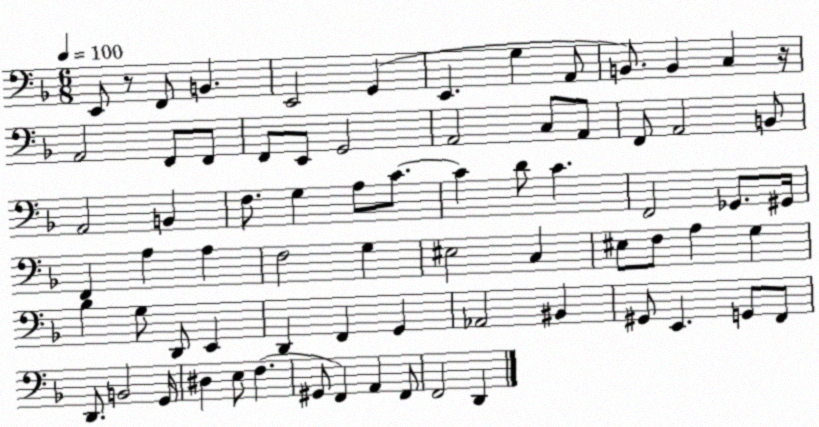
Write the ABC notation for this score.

X:1
T:
M:6/8
L:1/8
Q:1/4=100
K:F clef=bass
E,, z F,, =B,,3 | E,,4 (G,,2 | E,,3 G,2 A,, | =B,,3/2) =B,,2 C,2 z/2 |
A,,4 F,, F,, | F,, E,, G,,4 | A,,4 C, A,, | F,, A,,4 =B,, |
A,,4 =B,,2 | F,3/2 G,2 A, C3/2- | C2 D C3 | F,,4 _G,,3/2 ^G,,/2 |
F,,2 A,2 A,2 | F,4 G,2 | ^E,4 C,2 | ^E, F, A,2 G,2 |
B,2 G, D,, E,,2 | D,,2 F,,2 G,,2 | _A,,4 ^B,,2 | ^G,, E,,3 =G,, F,, |
D,,3/2 =B,,4 G,,/2 | ^D,2 E, (F,3 | ^G,, F,,2) A,,2 F,, | F,,4 D,,2 |]